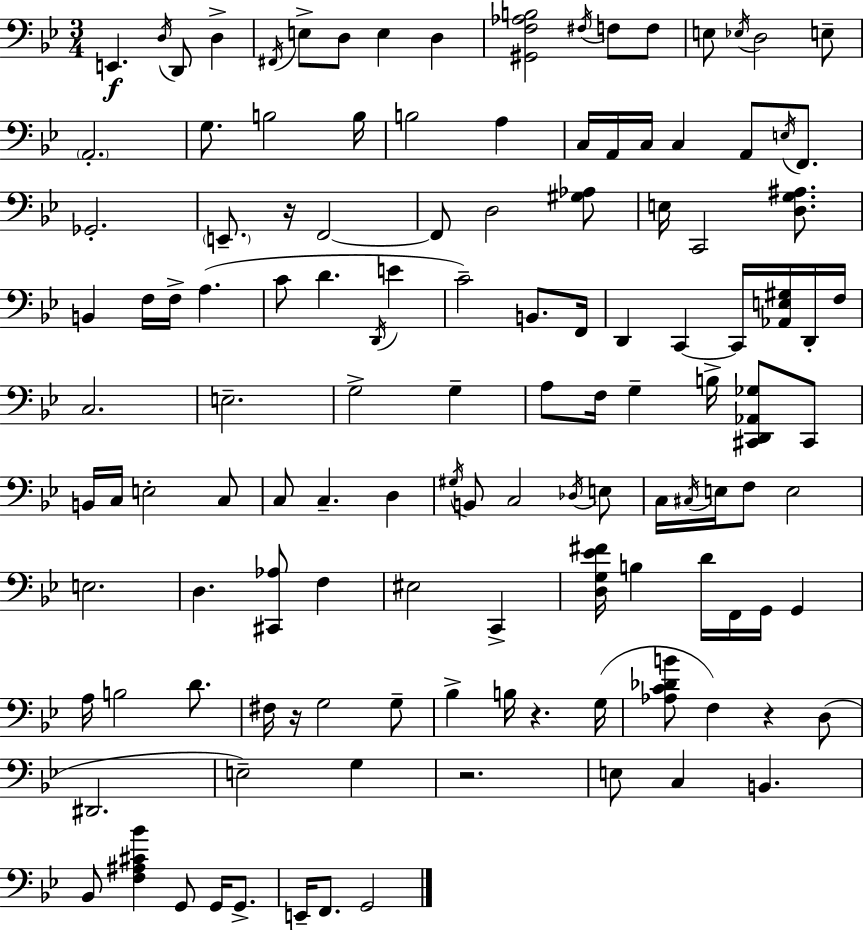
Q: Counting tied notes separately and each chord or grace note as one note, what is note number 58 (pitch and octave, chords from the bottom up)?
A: E3